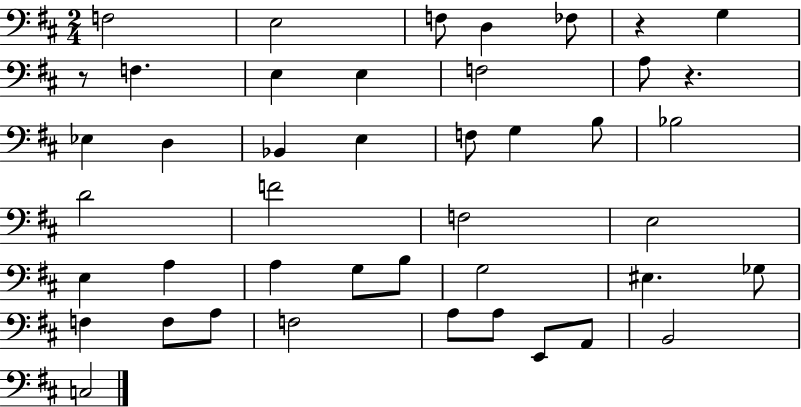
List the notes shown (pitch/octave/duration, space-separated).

F3/h E3/h F3/e D3/q Fb3/e R/q G3/q R/e F3/q. E3/q E3/q F3/h A3/e R/q. Eb3/q D3/q Bb2/q E3/q F3/e G3/q B3/e Bb3/h D4/h F4/h F3/h E3/h E3/q A3/q A3/q G3/e B3/e G3/h E#3/q. Gb3/e F3/q F3/e A3/e F3/h A3/e A3/e E2/e A2/e B2/h C3/h